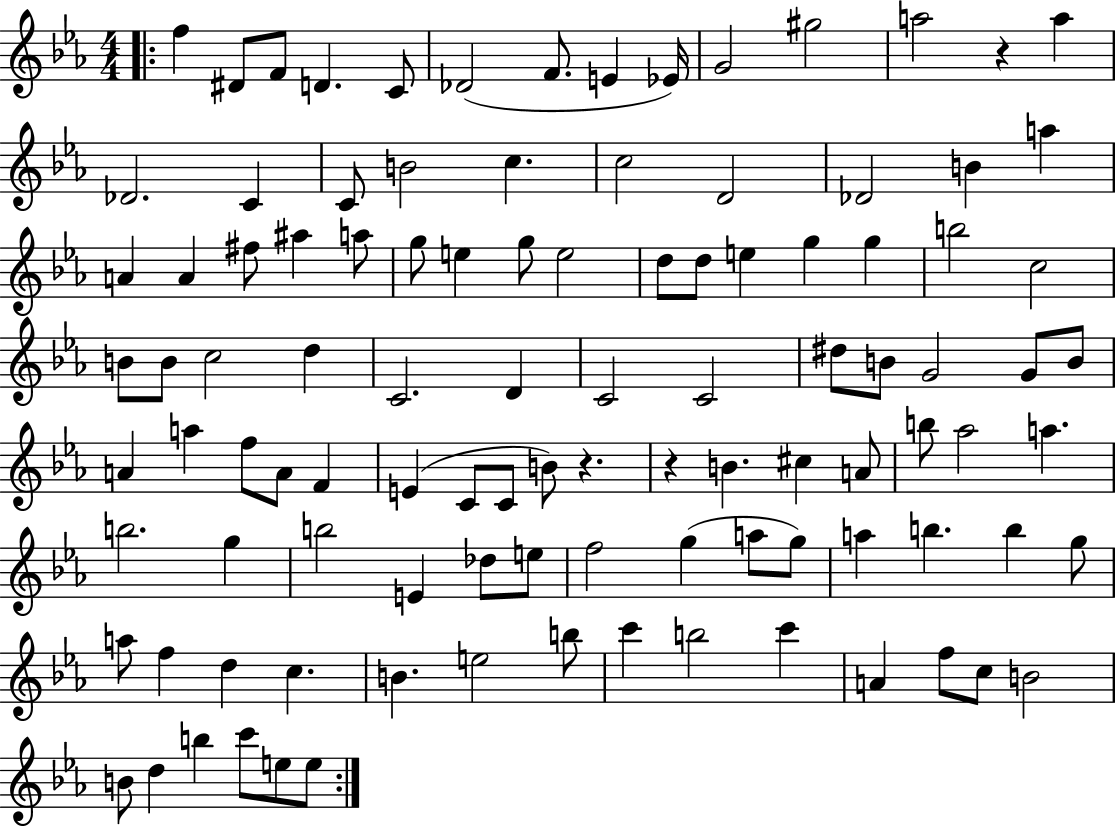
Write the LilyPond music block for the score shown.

{
  \clef treble
  \numericTimeSignature
  \time 4/4
  \key ees \major
  \repeat volta 2 { \bar ".|:" f''4 dis'8 f'8 d'4. c'8 | des'2( f'8. e'4 ees'16) | g'2 gis''2 | a''2 r4 a''4 | \break des'2. c'4 | c'8 b'2 c''4. | c''2 d'2 | des'2 b'4 a''4 | \break a'4 a'4 fis''8 ais''4 a''8 | g''8 e''4 g''8 e''2 | d''8 d''8 e''4 g''4 g''4 | b''2 c''2 | \break b'8 b'8 c''2 d''4 | c'2. d'4 | c'2 c'2 | dis''8 b'8 g'2 g'8 b'8 | \break a'4 a''4 f''8 a'8 f'4 | e'4( c'8 c'8 b'8) r4. | r4 b'4. cis''4 a'8 | b''8 aes''2 a''4. | \break b''2. g''4 | b''2 e'4 des''8 e''8 | f''2 g''4( a''8 g''8) | a''4 b''4. b''4 g''8 | \break a''8 f''4 d''4 c''4. | b'4. e''2 b''8 | c'''4 b''2 c'''4 | a'4 f''8 c''8 b'2 | \break b'8 d''4 b''4 c'''8 e''8 e''8 | }
}